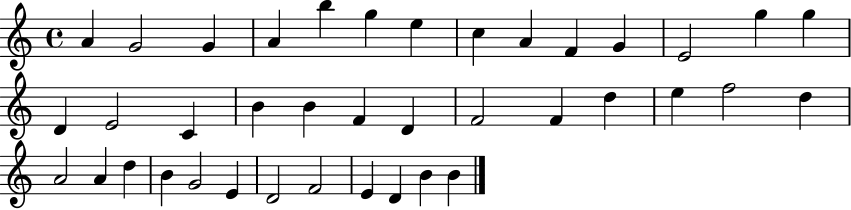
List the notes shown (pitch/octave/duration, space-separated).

A4/q G4/h G4/q A4/q B5/q G5/q E5/q C5/q A4/q F4/q G4/q E4/h G5/q G5/q D4/q E4/h C4/q B4/q B4/q F4/q D4/q F4/h F4/q D5/q E5/q F5/h D5/q A4/h A4/q D5/q B4/q G4/h E4/q D4/h F4/h E4/q D4/q B4/q B4/q